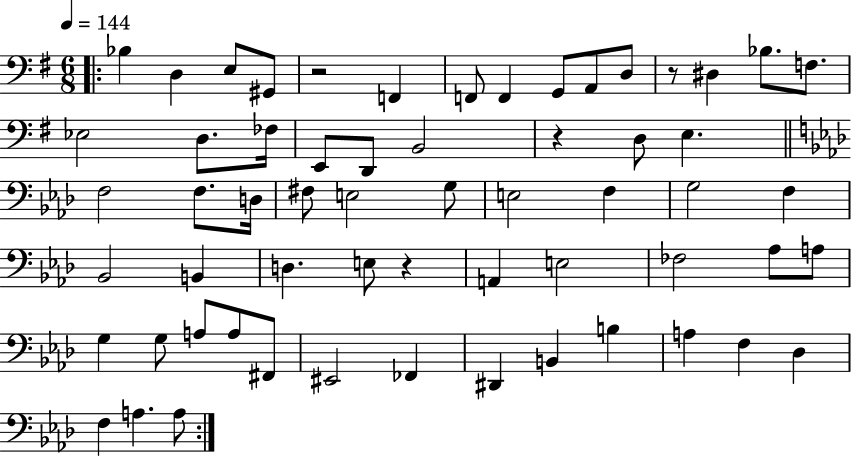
Bb3/q D3/q E3/e G#2/e R/h F2/q F2/e F2/q G2/e A2/e D3/e R/e D#3/q Bb3/e. F3/e. Eb3/h D3/e. Fb3/s E2/e D2/e B2/h R/q D3/e E3/q. F3/h F3/e. D3/s F#3/e E3/h G3/e E3/h F3/q G3/h F3/q Bb2/h B2/q D3/q. E3/e R/q A2/q E3/h Fb3/h Ab3/e A3/e G3/q G3/e A3/e A3/e F#2/e E#2/h Fb2/q D#2/q B2/q B3/q A3/q F3/q Db3/q F3/q A3/q. A3/e